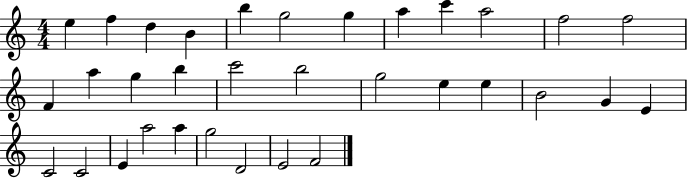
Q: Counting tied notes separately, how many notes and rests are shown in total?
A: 33